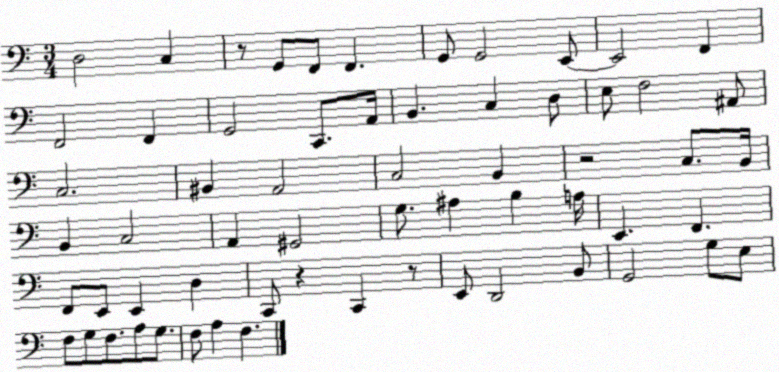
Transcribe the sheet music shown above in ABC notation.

X:1
T:
M:3/4
L:1/8
K:C clef=bass
D,4 C,2 | z G,, F,, F,,3 | G,, G,,4 E,,- | E,,4 F,,2 |
F,,4 F,,2 | G,,4 C,,3/2 A,,/2 | B,,3 C,2 D, | E, F,4 ^A,, |
C,6 | ^B,,2 A,,4 | C,4 B,,2 | z4 C,3/2 B,,/2 |
B,,2 C,4 | A,,2 ^G,,4 | G,3/2 ^A,2 B,2 =A,/2 | E,,3 F,,3 |
F,, E,, E,,2 D,2 | C,, z2 C,,2 z | E,, D,,4 B,, | G,,4 G, E, |
F, G, F,3/2 A, G,3/2 | F, A,2 F,3 |]